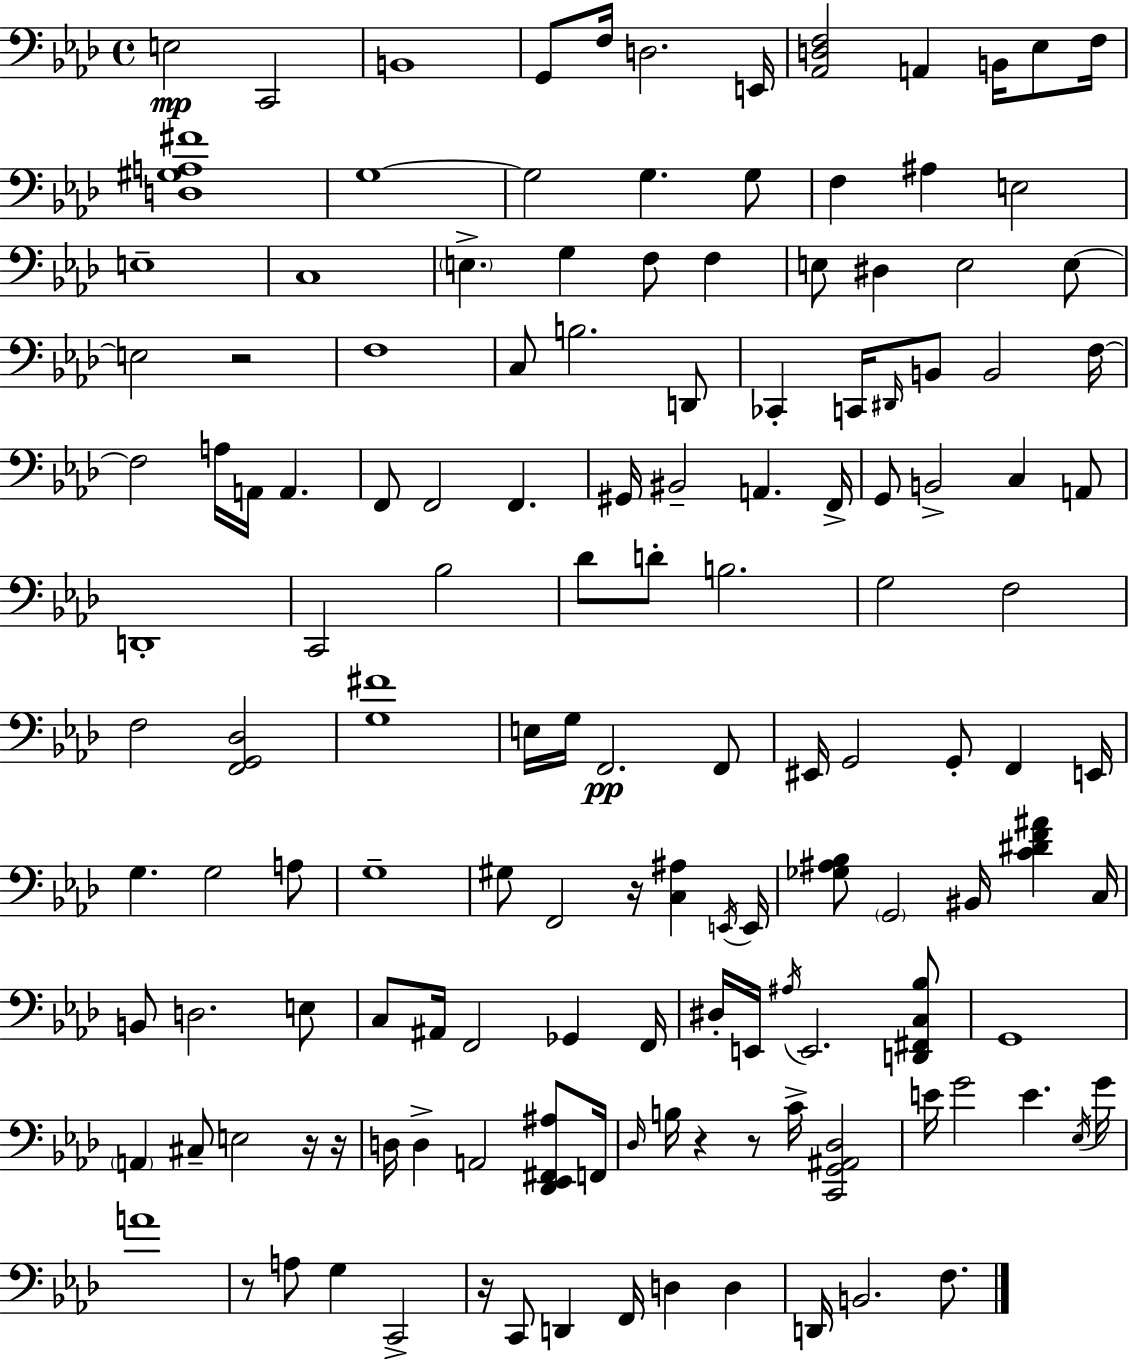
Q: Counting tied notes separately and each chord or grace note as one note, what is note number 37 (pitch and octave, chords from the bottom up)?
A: C2